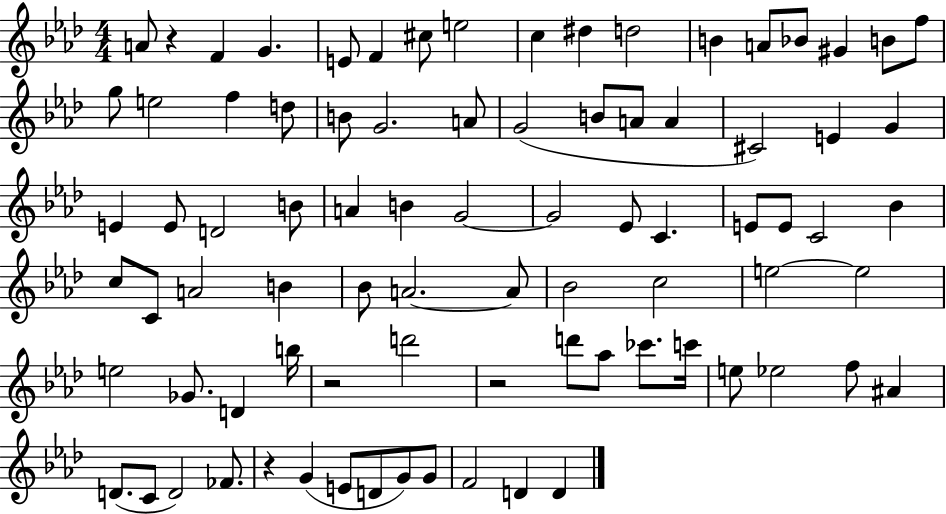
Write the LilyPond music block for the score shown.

{
  \clef treble
  \numericTimeSignature
  \time 4/4
  \key aes \major
  a'8 r4 f'4 g'4. | e'8 f'4 cis''8 e''2 | c''4 dis''4 d''2 | b'4 a'8 bes'8 gis'4 b'8 f''8 | \break g''8 e''2 f''4 d''8 | b'8 g'2. a'8 | g'2( b'8 a'8 a'4 | cis'2) e'4 g'4 | \break e'4 e'8 d'2 b'8 | a'4 b'4 g'2~ | g'2 ees'8 c'4. | e'8 e'8 c'2 bes'4 | \break c''8 c'8 a'2 b'4 | bes'8 a'2.~ a'8 | bes'2 c''2 | e''2~ e''2 | \break e''2 ges'8. d'4 b''16 | r2 d'''2 | r2 d'''8 aes''8 ces'''8. c'''16 | e''8 ees''2 f''8 ais'4 | \break d'8.( c'8 d'2) fes'8. | r4 g'4( e'8 d'8 g'8) g'8 | f'2 d'4 d'4 | \bar "|."
}